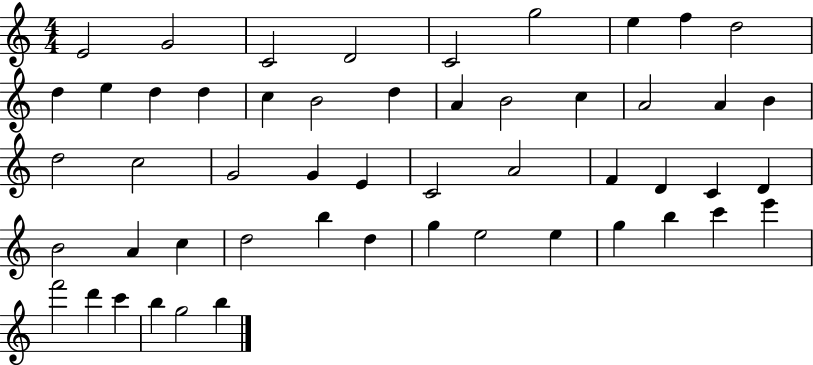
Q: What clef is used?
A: treble